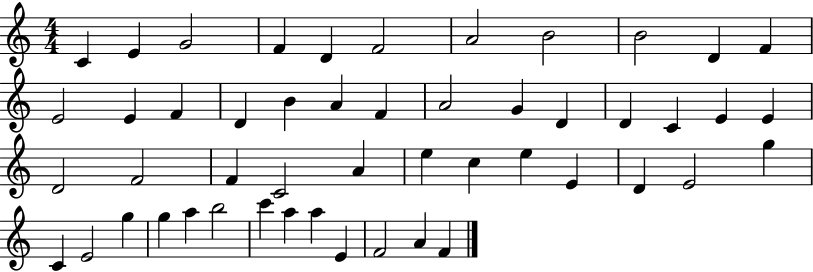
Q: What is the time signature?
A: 4/4